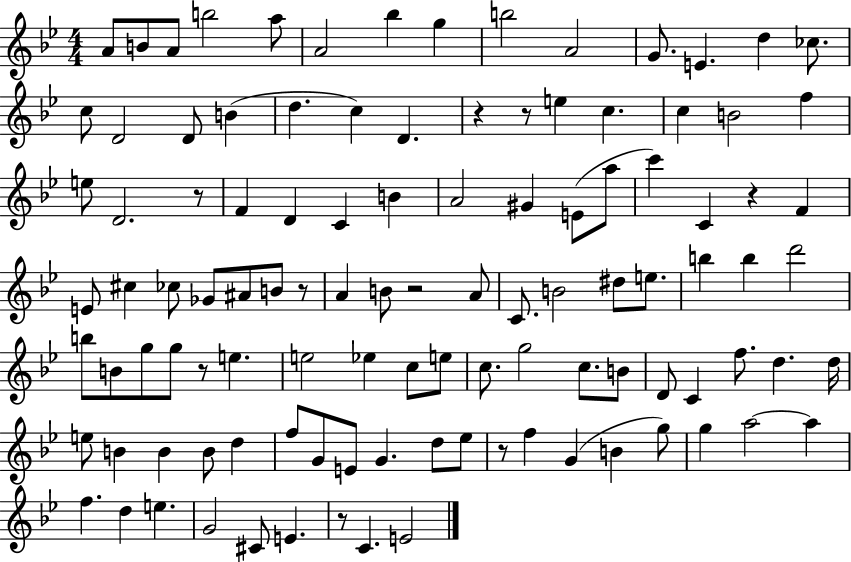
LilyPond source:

{
  \clef treble
  \numericTimeSignature
  \time 4/4
  \key bes \major
  a'8 b'8 a'8 b''2 a''8 | a'2 bes''4 g''4 | b''2 a'2 | g'8. e'4. d''4 ces''8. | \break c''8 d'2 d'8 b'4( | d''4. c''4) d'4. | r4 r8 e''4 c''4. | c''4 b'2 f''4 | \break e''8 d'2. r8 | f'4 d'4 c'4 b'4 | a'2 gis'4 e'8( a''8 | c'''4) c'4 r4 f'4 | \break e'8 cis''4 ces''8 ges'8 ais'8 b'8 r8 | a'4 b'8 r2 a'8 | c'8. b'2 dis''8 e''8. | b''4 b''4 d'''2 | \break b''8 b'8 g''8 g''8 r8 e''4. | e''2 ees''4 c''8 e''8 | c''8. g''2 c''8. b'8 | d'8 c'4 f''8. d''4. d''16 | \break e''8 b'4 b'4 b'8 d''4 | f''8 g'8 e'8 g'4. d''8 ees''8 | r8 f''4 g'4( b'4 g''8) | g''4 a''2~ a''4 | \break f''4. d''4 e''4. | g'2 cis'8 e'4. | r8 c'4. e'2 | \bar "|."
}